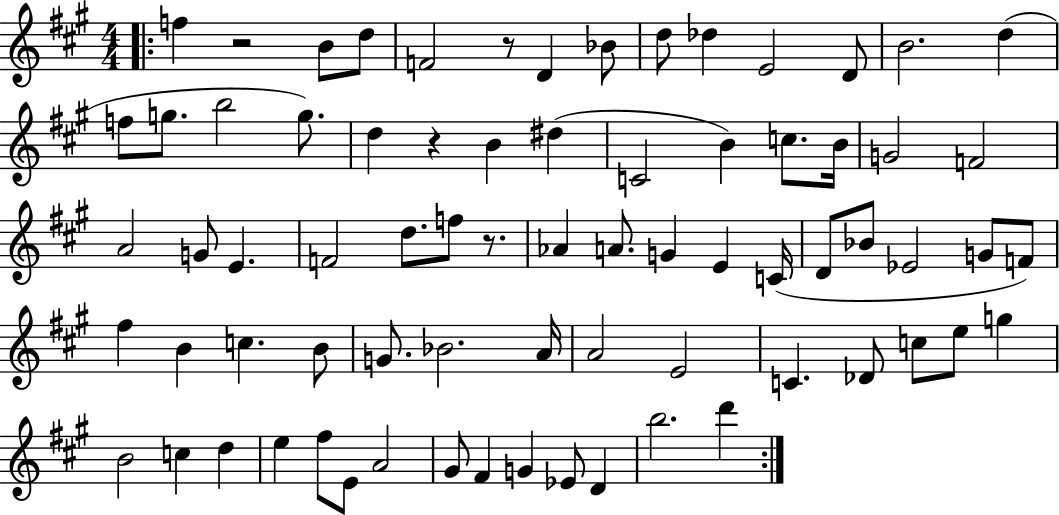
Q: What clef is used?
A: treble